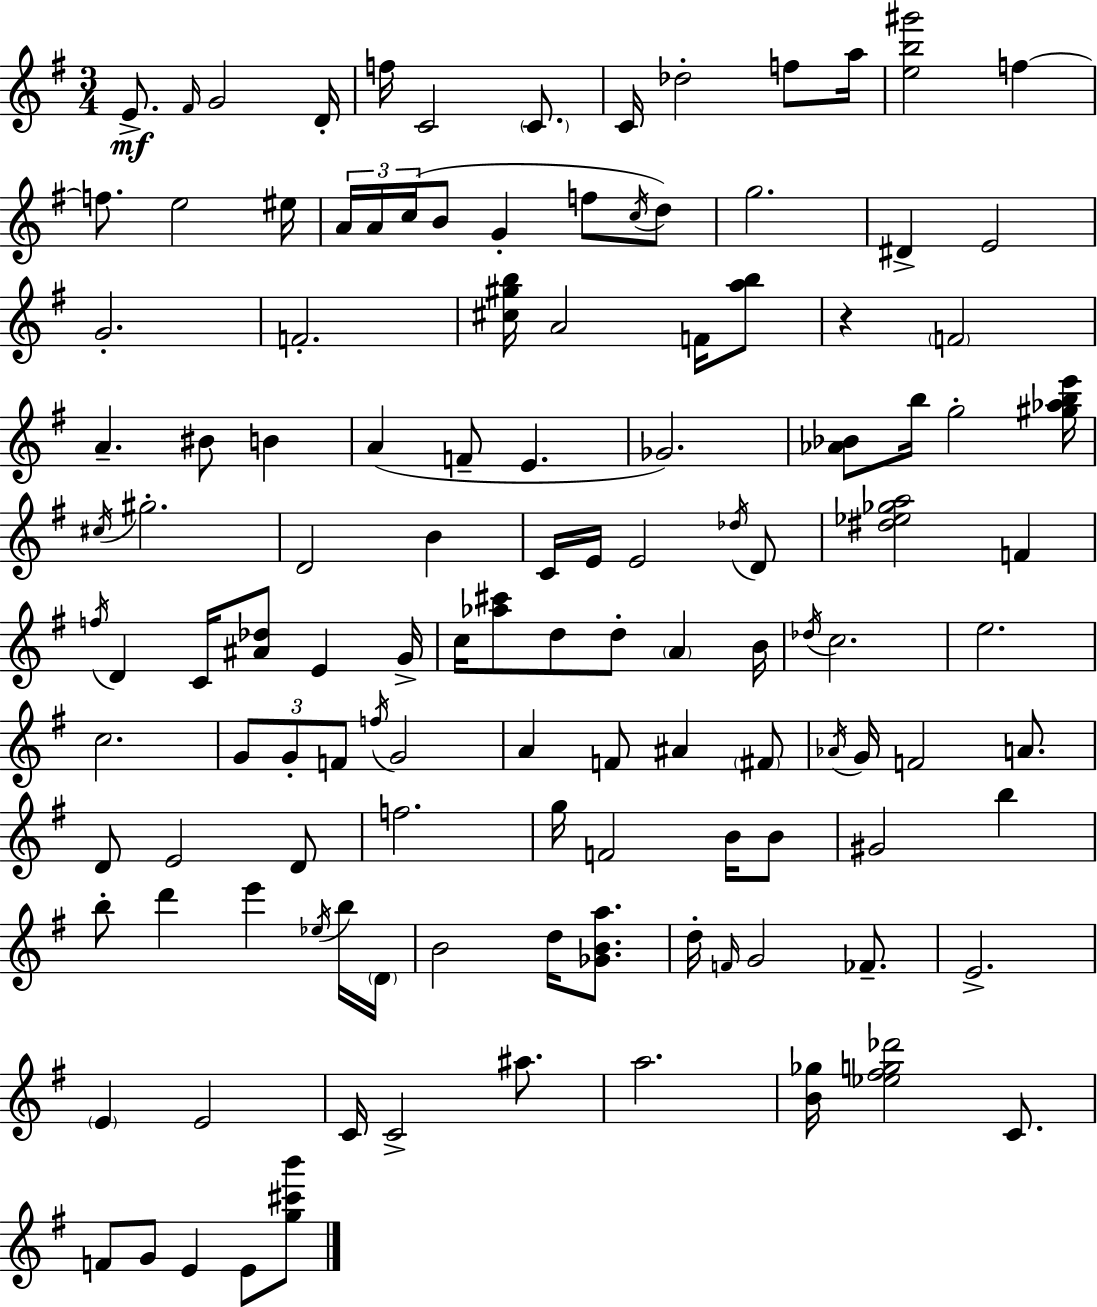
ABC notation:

X:1
T:
M:3/4
L:1/8
K:G
!mf!!accent!E3/2 {F/2} G4 .D/2 | =f/2 C4 C3/2 | C/2 ._d4 =f a/2 | [eb^g']4 =f2- |
=f3/2 e4 ^e/2 | (3A/2 A/2 (c/2 B .G2 =f {/c/2} d) | g6 | !accent!^D2 E4 |
.G6 | .=F6 | [^c^gb]/2 A4 =F/2 [ab] | z2 =F4 |
!tenuto!A3 ^B =B2 | (A2 !tenuto!=F E3 | _G6) | [_A_B] =b/2 .g4 [^g_a=be']/2 |
{/^c/2} .^g6 | D4 B2 | C/2 E/2 E4 {/_d/2} =D | [^d_e_ga]4 =F2 |
{/=f/2} D2 C/2 [^A_d] E2 !accent!G/2 | c/2 [_a^c'] d .d =A2 B/2 | {/_d/2} c6 | e6 |
c6 | (3G .G =F {/=f/2} G4 | A2 =F ^A2 ^F | {/_A/2} G/2 =F4 =A3/2 |
D E4 D | =f6 | g/2 =F4 B/2 B | ^G4 b2 |
.b d'2 e'2 {/_e/2} b/2 D/2 | B4 d/2 [_GBa]3/2 | .d/2 {=F/2} G4 !tenuto!_F3/2 | !accent!E6 |
E2 E4 | C/2 !accent!C4 ^a3/2 | a6 | [B_g]/2 [_ef=g_d']4 C3/2 |
=F G E2 E [g^c'b'] |]